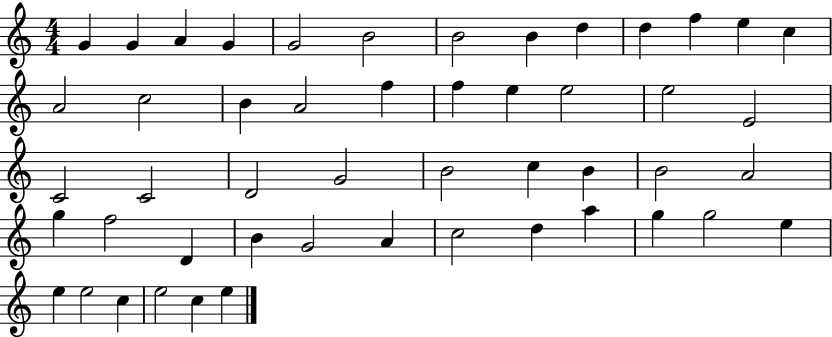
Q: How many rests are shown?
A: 0